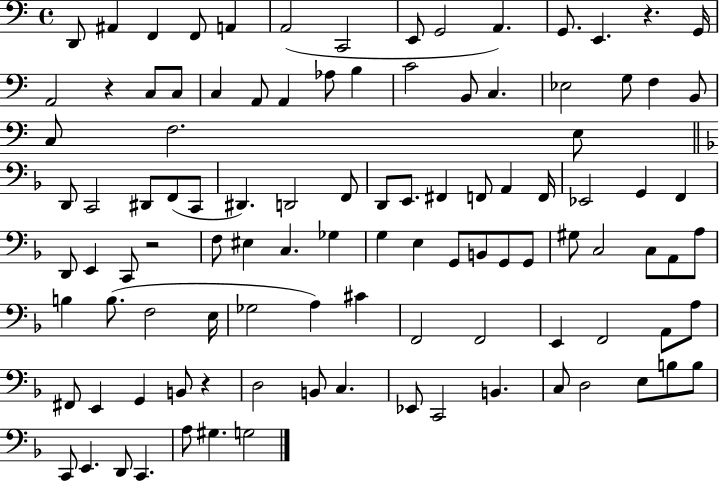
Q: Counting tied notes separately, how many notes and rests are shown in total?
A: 105